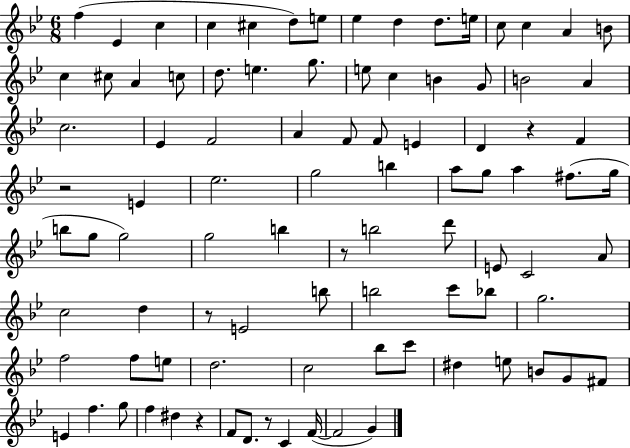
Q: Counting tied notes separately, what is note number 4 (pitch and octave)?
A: C5